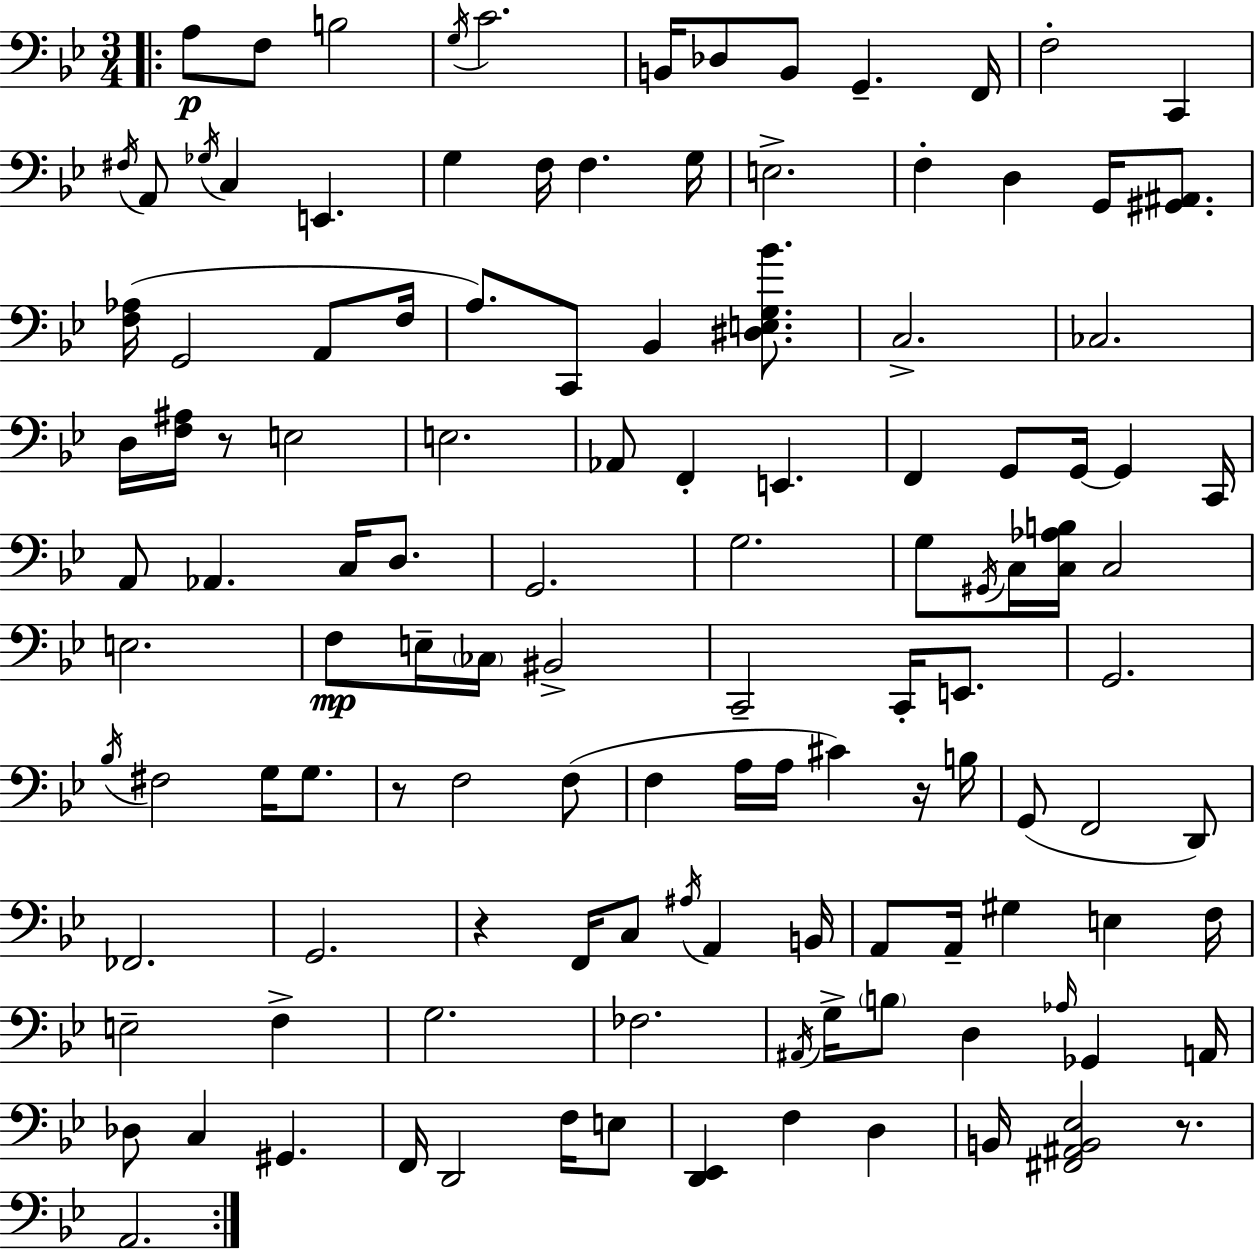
{
  \clef bass
  \numericTimeSignature
  \time 3/4
  \key g \minor
  \repeat volta 2 { \bar ".|:" a8\p f8 b2 | \acciaccatura { g16 } c'2. | b,16 des8 b,8 g,4.-- f,16 | f2-. c,4 | \break \acciaccatura { fis16 } a,8 \acciaccatura { ges16 } c4 e,4. | g4 f16 f4. g16 | e2.-> | f4-. d4 g,16 <gis, ais,>8. | \break <f aes>16( g,2 a,8 f16 | a8.) c,8 bes,4 <dis e g bes'>8. | c2.-> | ces2. | \break d16 <f ais>16 r8 e2 | e2. | aes,8 f,4-. e,4. | f,4 g,8 g,16~ g,4 c,16 | \break a,8 aes,4. c16 d8. | g,2. | g2. | g8 \acciaccatura { gis,16 } c16 <c aes b>16 c2 | \break e2. | f8\mp e16-- \parenthesize ces16 bis,2-> | c,2-- c,16-. e,8. | g,2. | \break \acciaccatura { bes16 } fis2 g16 g8. | r8 f2 f8( | f4 a16 a16 cis'4) r16 b16 | g,8( f,2 d,8) | \break fes,2. | g,2. | r4 f,16 c8 \acciaccatura { ais16 } a,4 b,16 | a,8 a,16-- gis4 e4 f16 | \break e2-- f4-> | g2. | fes2. | \acciaccatura { ais,16 } g16-> \parenthesize b8 d4 \grace { aes16 } ges,4 a,16 | \break des8 c4 gis,4. | f,16 d,2 f16 e8 | <d, ees,>4 f4 d4 | b,16 <fis, ais, b, ees>2 r8. | \break a,2. | }
}